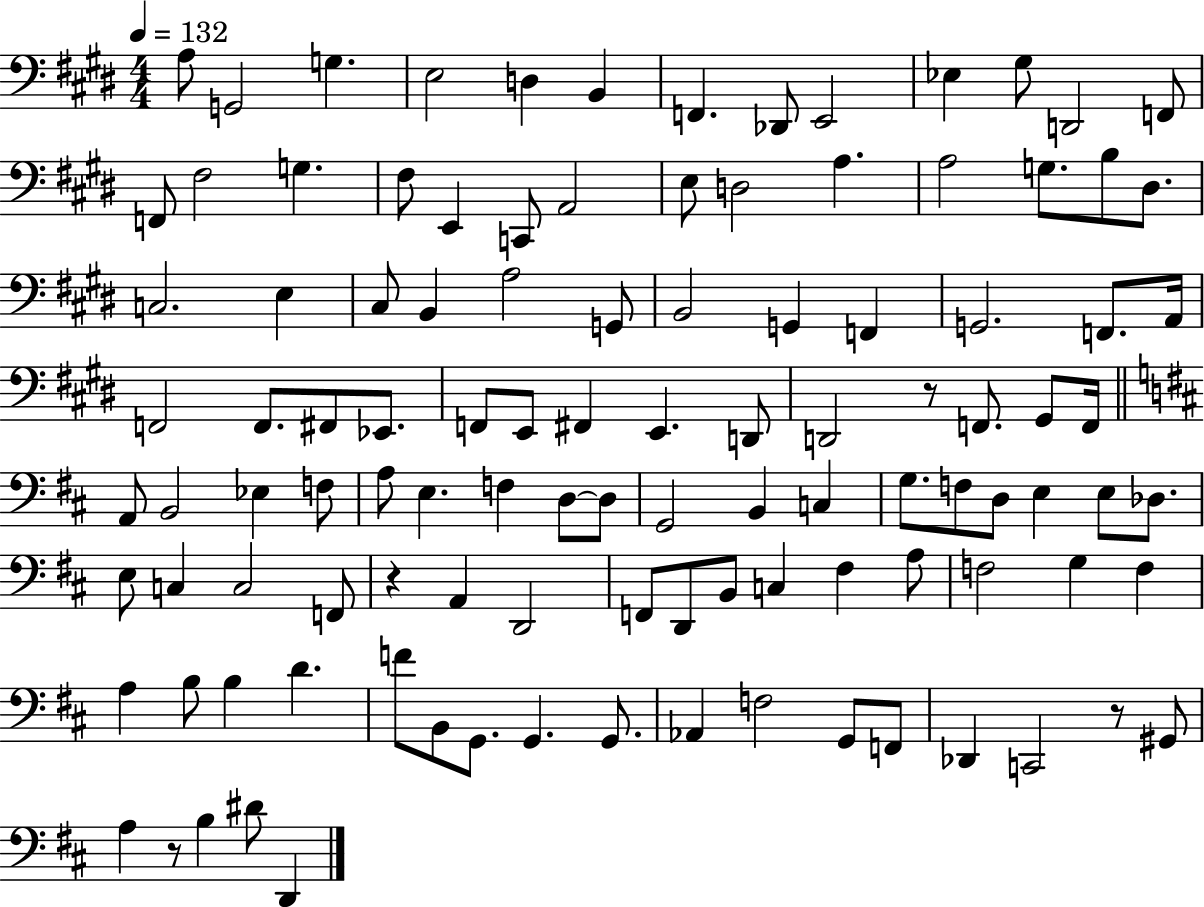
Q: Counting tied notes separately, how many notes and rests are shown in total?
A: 109